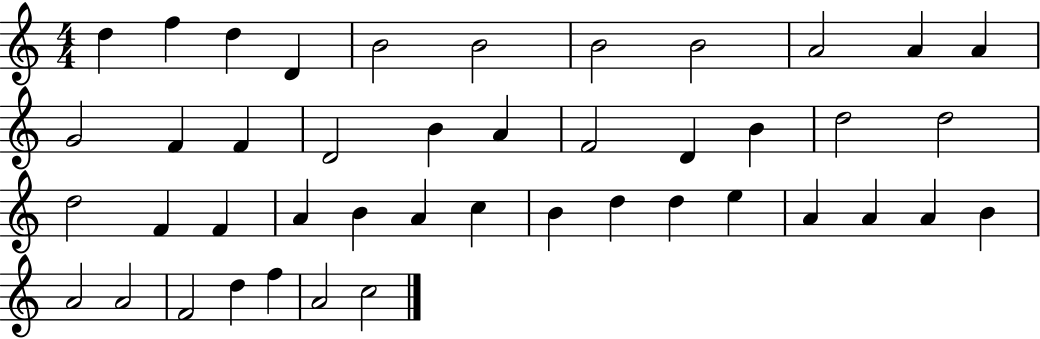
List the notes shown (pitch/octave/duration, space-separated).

D5/q F5/q D5/q D4/q B4/h B4/h B4/h B4/h A4/h A4/q A4/q G4/h F4/q F4/q D4/h B4/q A4/q F4/h D4/q B4/q D5/h D5/h D5/h F4/q F4/q A4/q B4/q A4/q C5/q B4/q D5/q D5/q E5/q A4/q A4/q A4/q B4/q A4/h A4/h F4/h D5/q F5/q A4/h C5/h